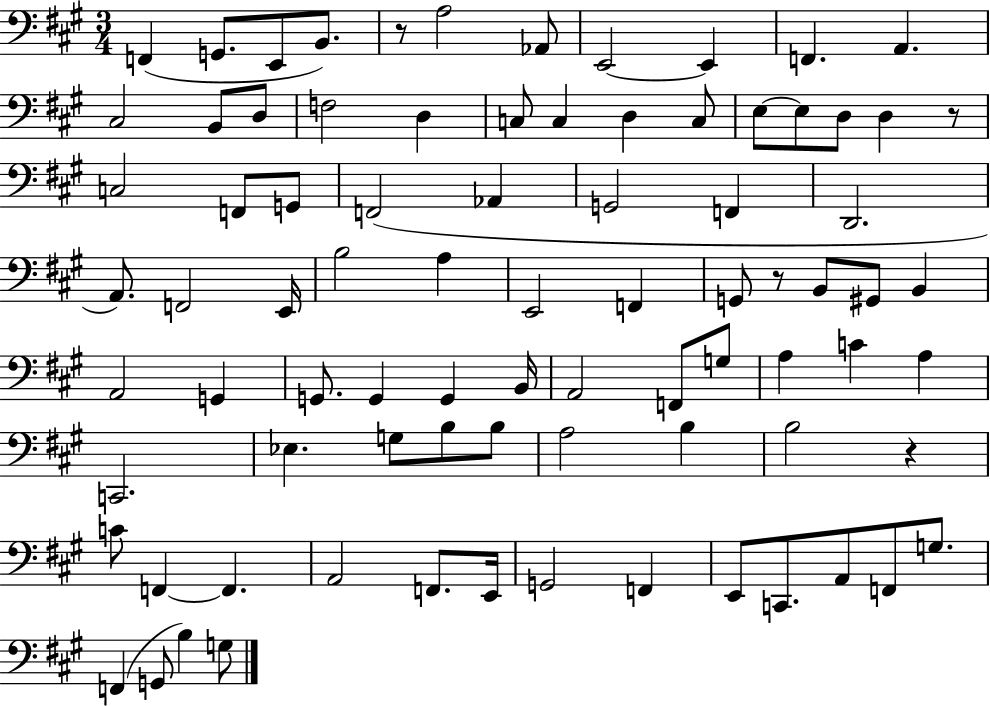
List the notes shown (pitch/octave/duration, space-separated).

F2/q G2/e. E2/e B2/e. R/e A3/h Ab2/e E2/h E2/q F2/q. A2/q. C#3/h B2/e D3/e F3/h D3/q C3/e C3/q D3/q C3/e E3/e E3/e D3/e D3/q R/e C3/h F2/e G2/e F2/h Ab2/q G2/h F2/q D2/h. A2/e. F2/h E2/s B3/h A3/q E2/h F2/q G2/e R/e B2/e G#2/e B2/q A2/h G2/q G2/e. G2/q G2/q B2/s A2/h F2/e G3/e A3/q C4/q A3/q C2/h. Eb3/q. G3/e B3/e B3/e A3/h B3/q B3/h R/q C4/e F2/q F2/q. A2/h F2/e. E2/s G2/h F2/q E2/e C2/e. A2/e F2/e G3/e. F2/q G2/e B3/q G3/e